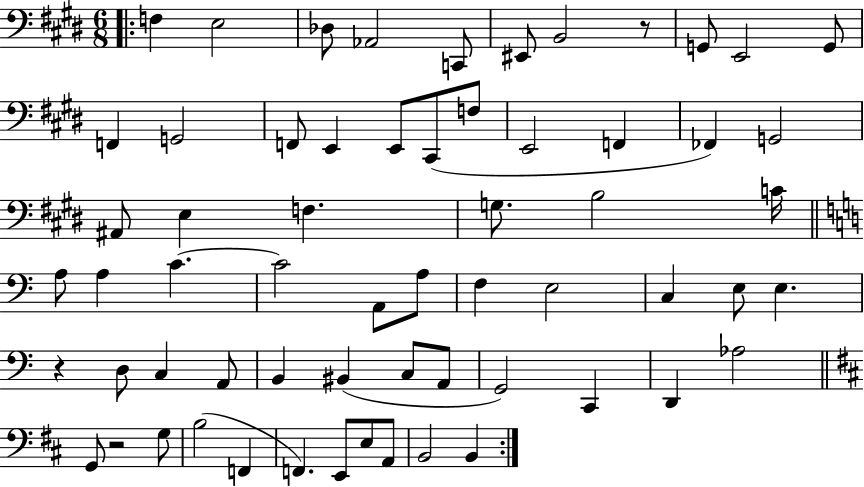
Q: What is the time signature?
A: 6/8